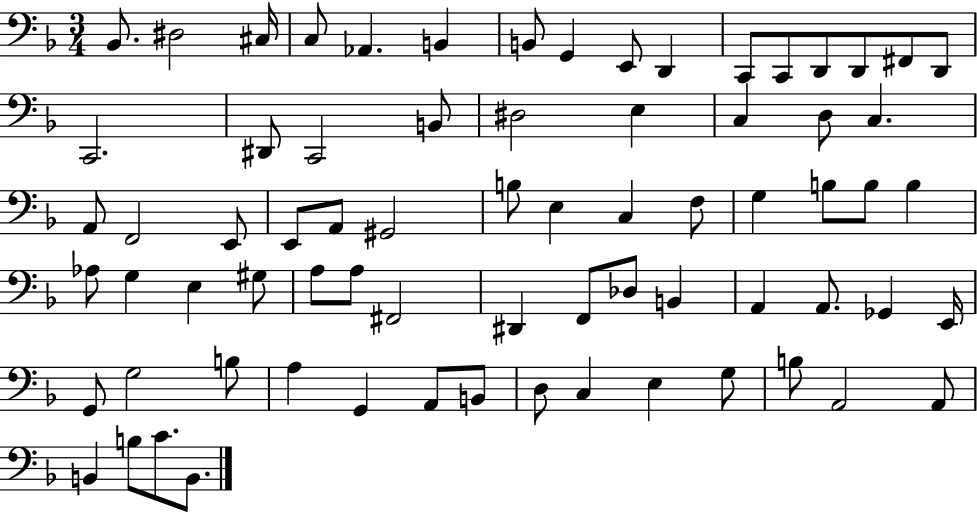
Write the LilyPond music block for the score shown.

{
  \clef bass
  \numericTimeSignature
  \time 3/4
  \key f \major
  bes,8. dis2 cis16 | c8 aes,4. b,4 | b,8 g,4 e,8 d,4 | c,8 c,8 d,8 d,8 fis,8 d,8 | \break c,2. | dis,8 c,2 b,8 | dis2 e4 | c4 d8 c4. | \break a,8 f,2 e,8 | e,8 a,8 gis,2 | b8 e4 c4 f8 | g4 b8 b8 b4 | \break aes8 g4 e4 gis8 | a8 a8 fis,2 | dis,4 f,8 des8 b,4 | a,4 a,8. ges,4 e,16 | \break g,8 g2 b8 | a4 g,4 a,8 b,8 | d8 c4 e4 g8 | b8 a,2 a,8 | \break b,4 b8 c'8. b,8. | \bar "|."
}